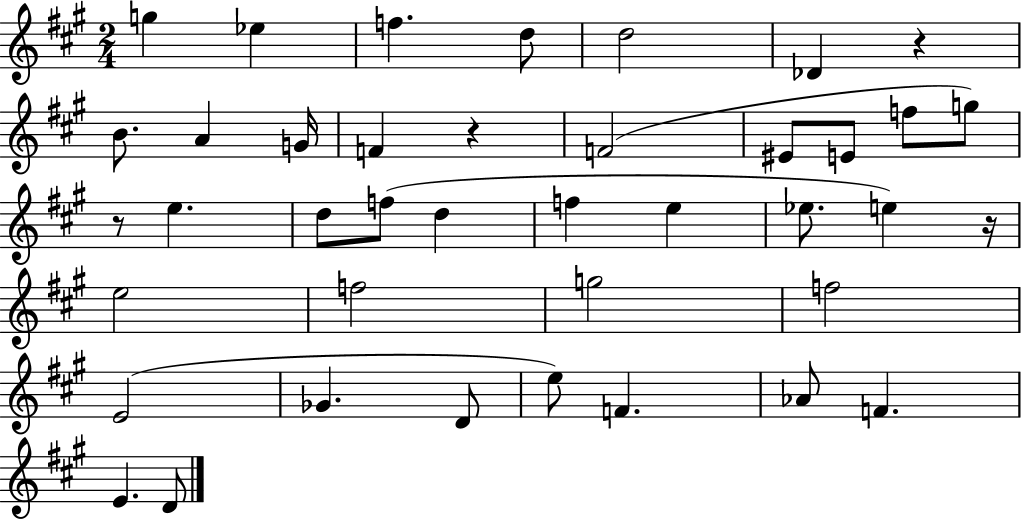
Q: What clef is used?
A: treble